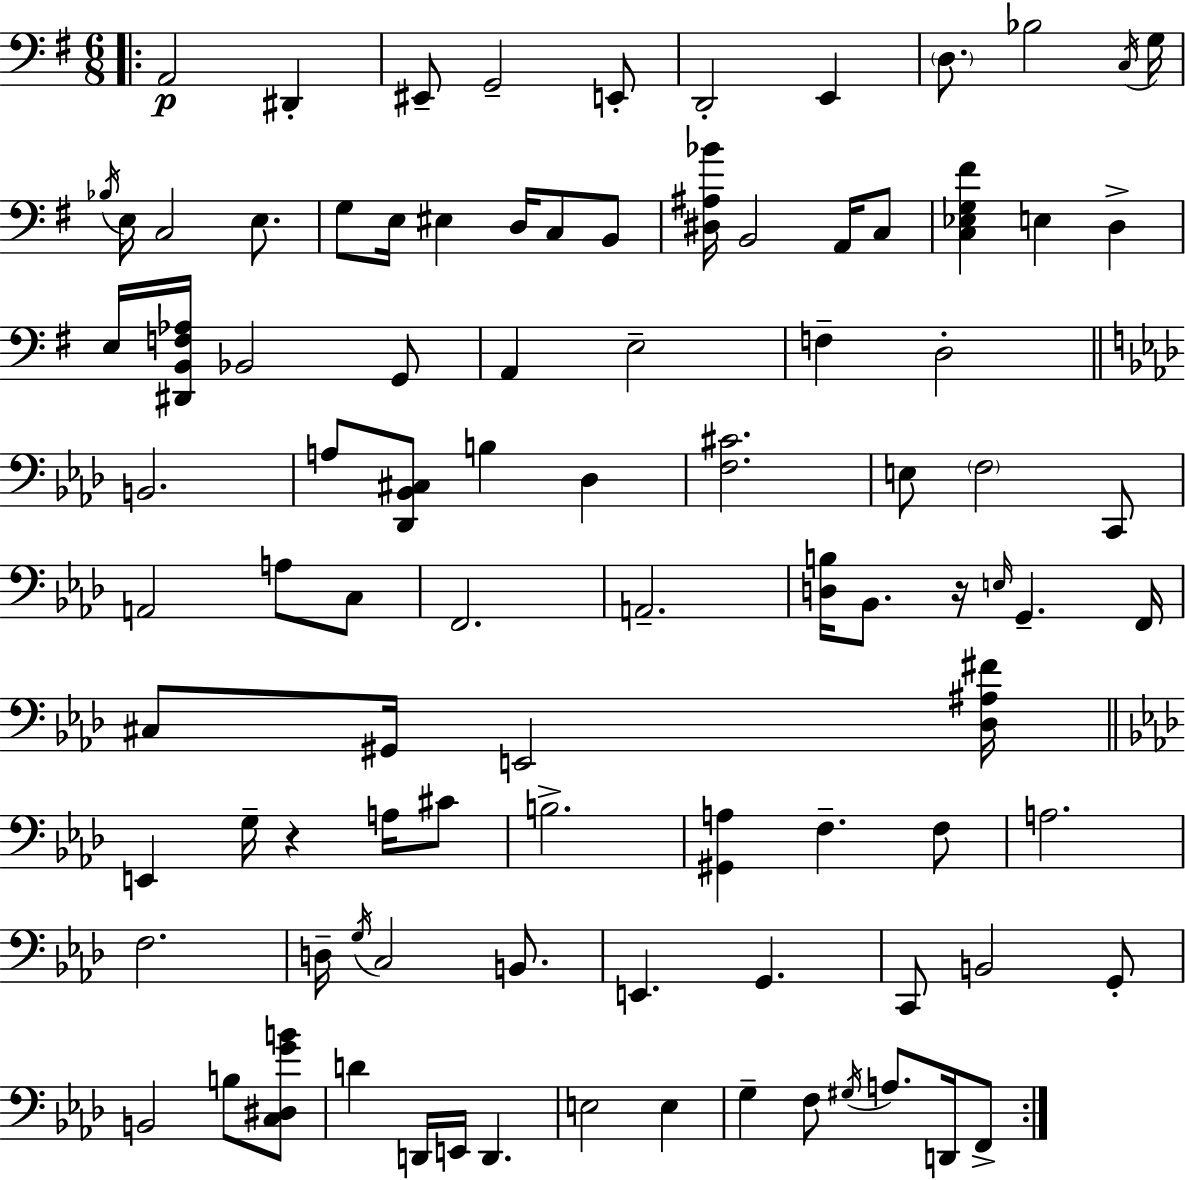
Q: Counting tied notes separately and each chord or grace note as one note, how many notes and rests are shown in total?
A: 95